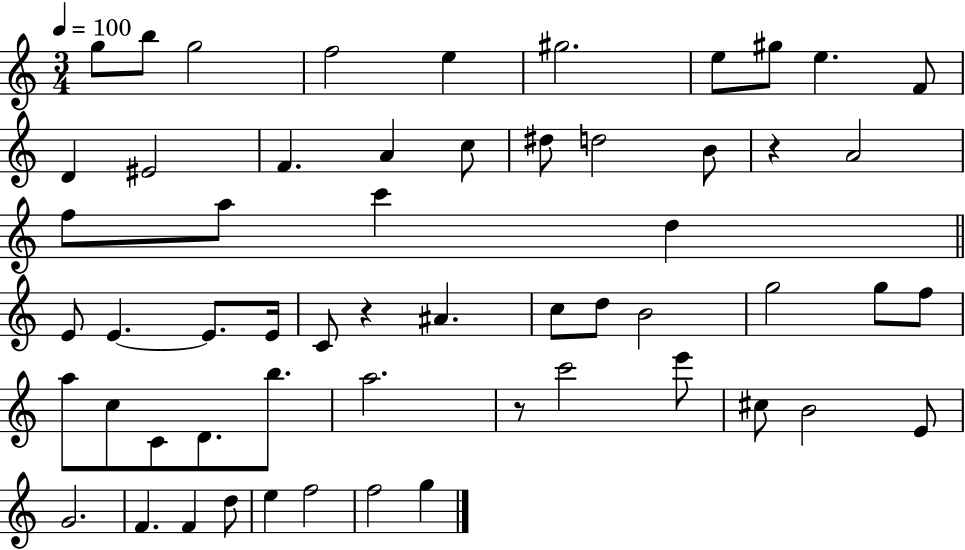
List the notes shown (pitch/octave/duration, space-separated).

G5/e B5/e G5/h F5/h E5/q G#5/h. E5/e G#5/e E5/q. F4/e D4/q E#4/h F4/q. A4/q C5/e D#5/e D5/h B4/e R/q A4/h F5/e A5/e C6/q D5/q E4/e E4/q. E4/e. E4/s C4/e R/q A#4/q. C5/e D5/e B4/h G5/h G5/e F5/e A5/e C5/e C4/e D4/e. B5/e. A5/h. R/e C6/h E6/e C#5/e B4/h E4/e G4/h. F4/q. F4/q D5/e E5/q F5/h F5/h G5/q